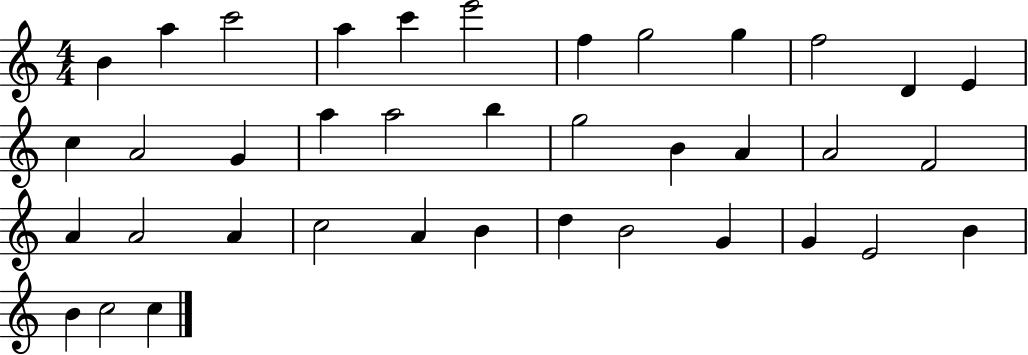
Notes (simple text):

B4/q A5/q C6/h A5/q C6/q E6/h F5/q G5/h G5/q F5/h D4/q E4/q C5/q A4/h G4/q A5/q A5/h B5/q G5/h B4/q A4/q A4/h F4/h A4/q A4/h A4/q C5/h A4/q B4/q D5/q B4/h G4/q G4/q E4/h B4/q B4/q C5/h C5/q